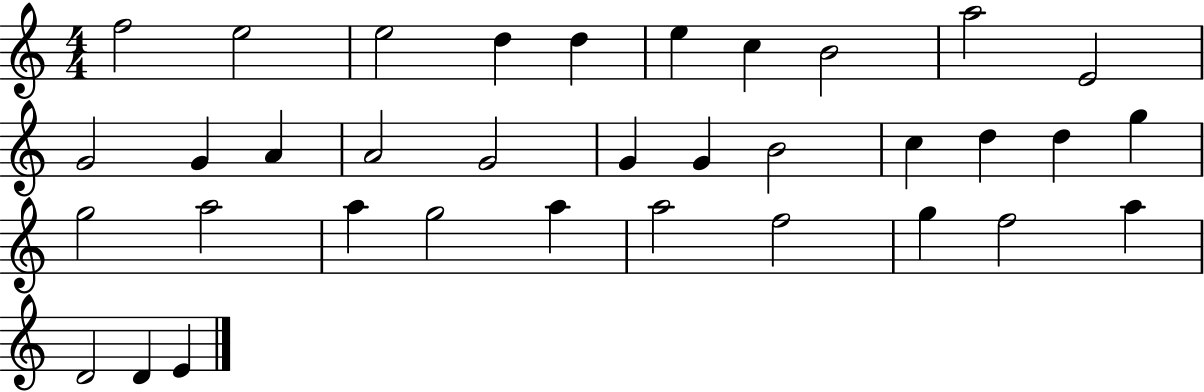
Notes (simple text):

F5/h E5/h E5/h D5/q D5/q E5/q C5/q B4/h A5/h E4/h G4/h G4/q A4/q A4/h G4/h G4/q G4/q B4/h C5/q D5/q D5/q G5/q G5/h A5/h A5/q G5/h A5/q A5/h F5/h G5/q F5/h A5/q D4/h D4/q E4/q